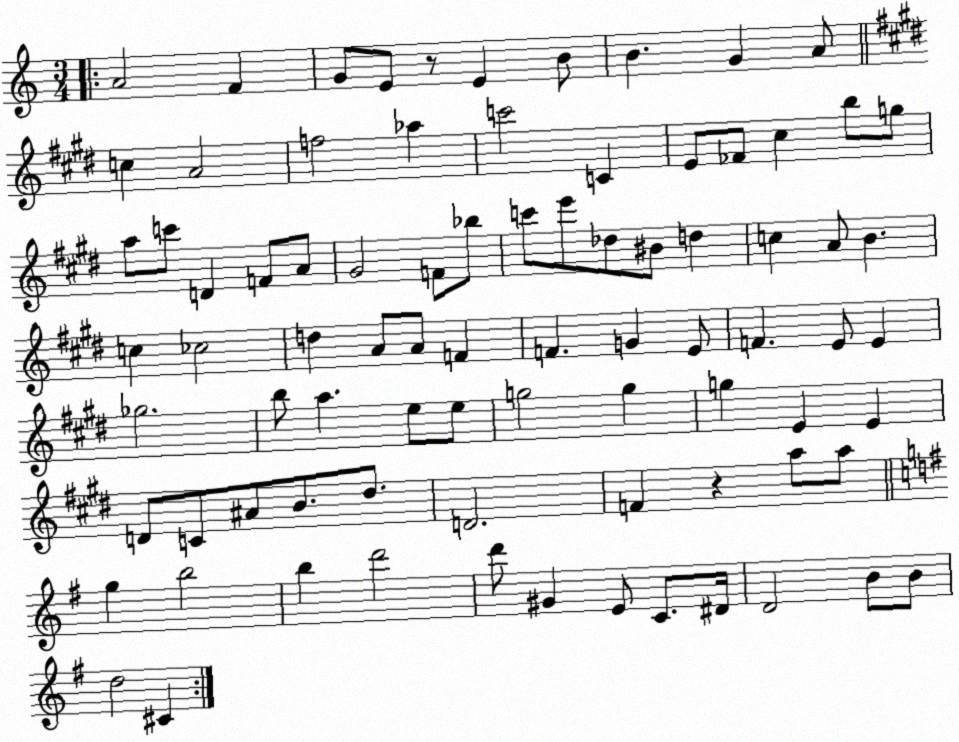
X:1
T:
M:3/4
L:1/8
K:C
|: A4 F2 | G E z E2 B | B3 G2 A ||
K:E
=c2 A4 | =f4 _a2 | =c'4 =C2 | E _F c2 b =g |
a =c' =D2 =F A | G4 =F _b | =c' e' _d ^B =d2 | =c2 A B3 |
=c2 _c4 | =d2 A A =F2 | =F3 =G2 E | =F3 E E2 |
_g6 | b a3 e e | =g4 =g2 | =g2 E2 E2 |
=D =C ^A B3/2 ^d3/2 | =D6 | =F2 z2 a a ||
K:G
g2 b4 | b2 d'4 | d' ^G2 E C3/2 ^D/2 | D4 B B |
d4 ^C2 :|